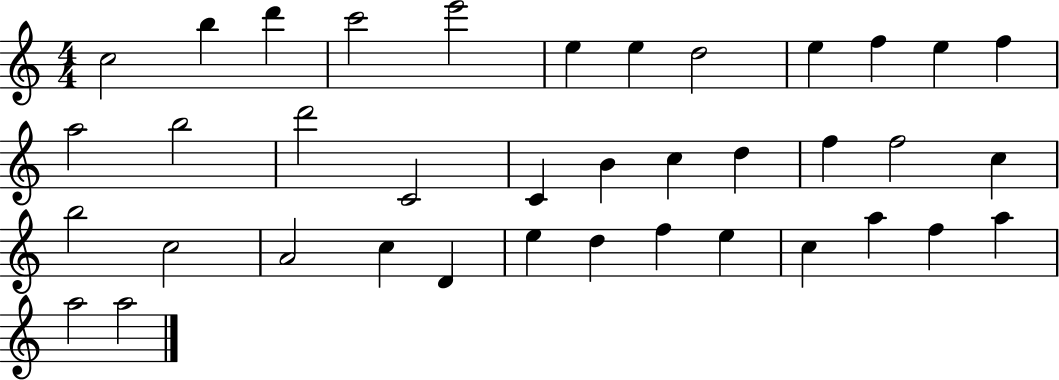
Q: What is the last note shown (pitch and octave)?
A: A5